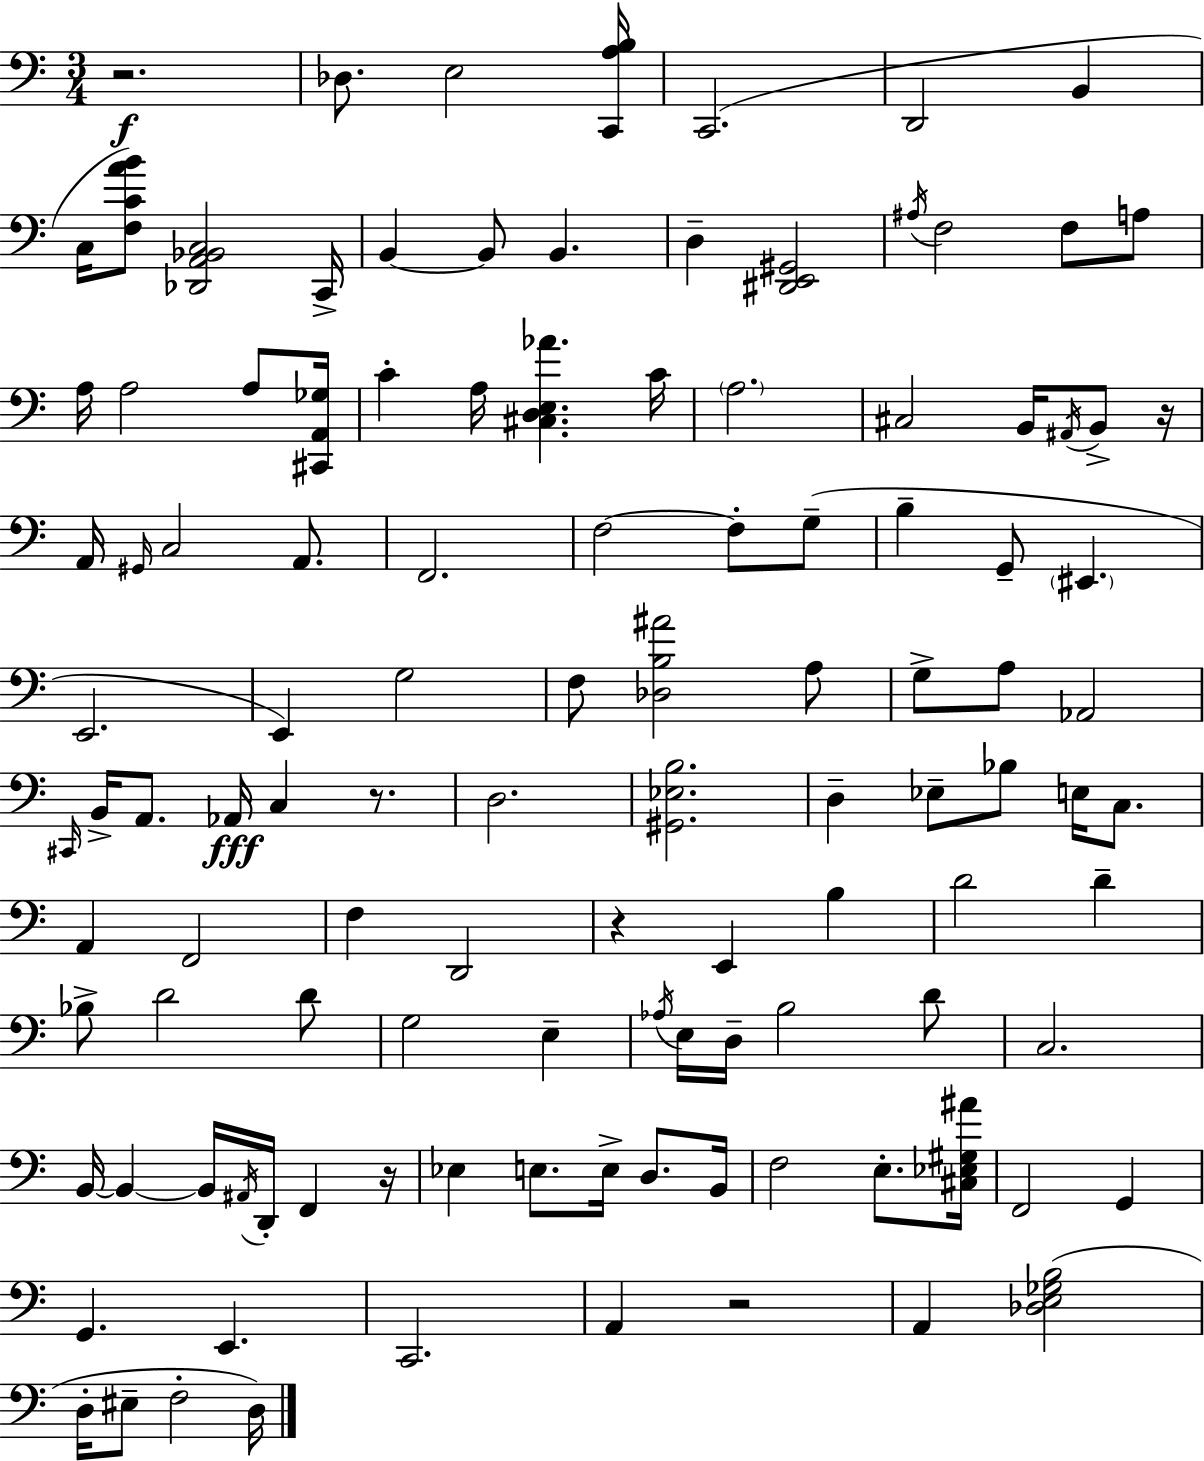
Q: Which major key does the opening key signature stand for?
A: C major